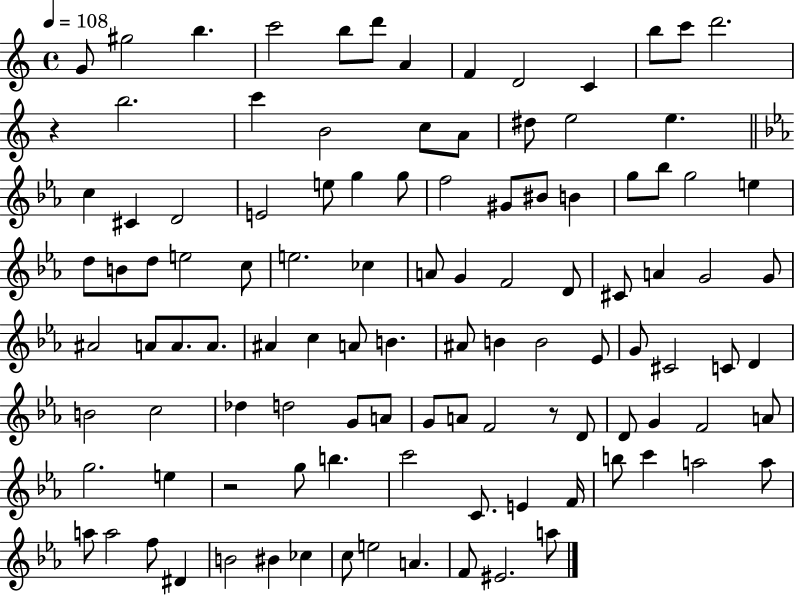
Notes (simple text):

G4/e G#5/h B5/q. C6/h B5/e D6/e A4/q F4/q D4/h C4/q B5/e C6/e D6/h. R/q B5/h. C6/q B4/h C5/e A4/e D#5/e E5/h E5/q. C5/q C#4/q D4/h E4/h E5/e G5/q G5/e F5/h G#4/e B#4/e B4/q G5/e Bb5/e G5/h E5/q D5/e B4/e D5/e E5/h C5/e E5/h. Cb5/q A4/e G4/q F4/h D4/e C#4/e A4/q G4/h G4/e A#4/h A4/e A4/e. A4/e. A#4/q C5/q A4/e B4/q. A#4/e B4/q B4/h Eb4/e G4/e C#4/h C4/e D4/q B4/h C5/h Db5/q D5/h G4/e A4/e G4/e A4/e F4/h R/e D4/e D4/e G4/q F4/h A4/e G5/h. E5/q R/h G5/e B5/q. C6/h C4/e. E4/q F4/s B5/e C6/q A5/h A5/e A5/e A5/h F5/e D#4/q B4/h B#4/q Cb5/q C5/e E5/h A4/q. F4/e E#4/h. A5/e